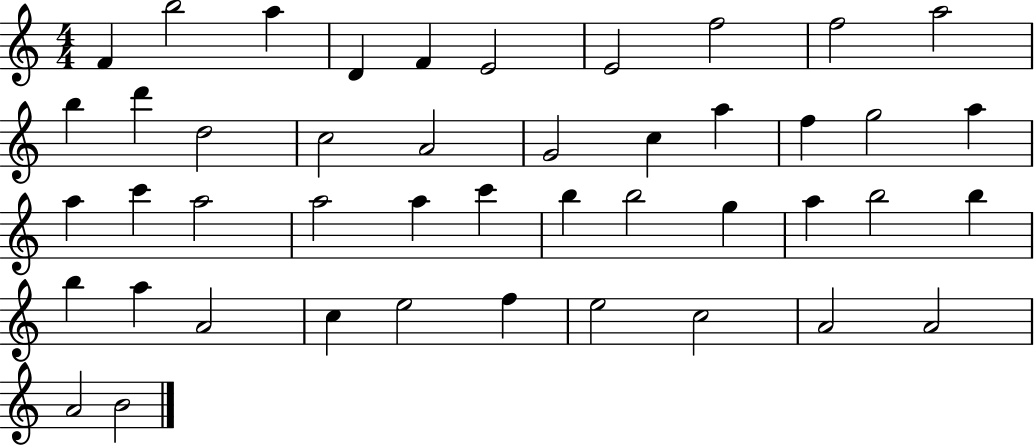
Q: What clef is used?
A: treble